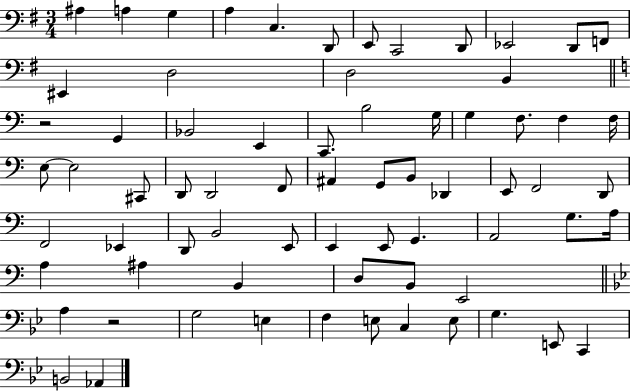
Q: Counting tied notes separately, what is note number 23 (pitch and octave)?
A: G3